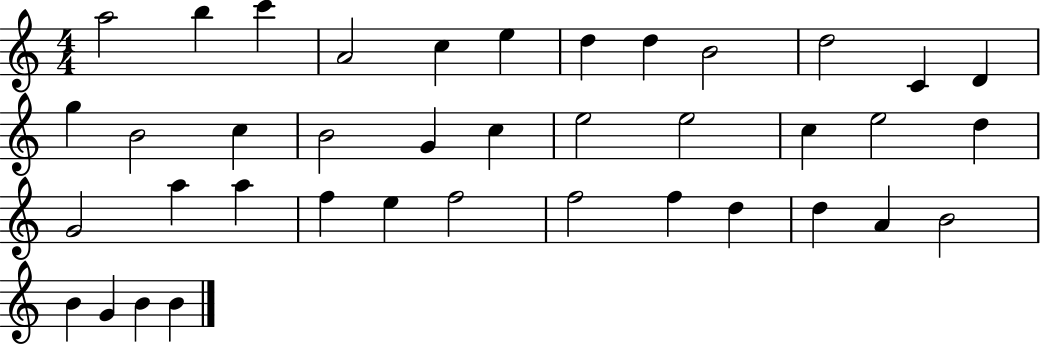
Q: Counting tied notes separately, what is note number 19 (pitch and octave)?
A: E5